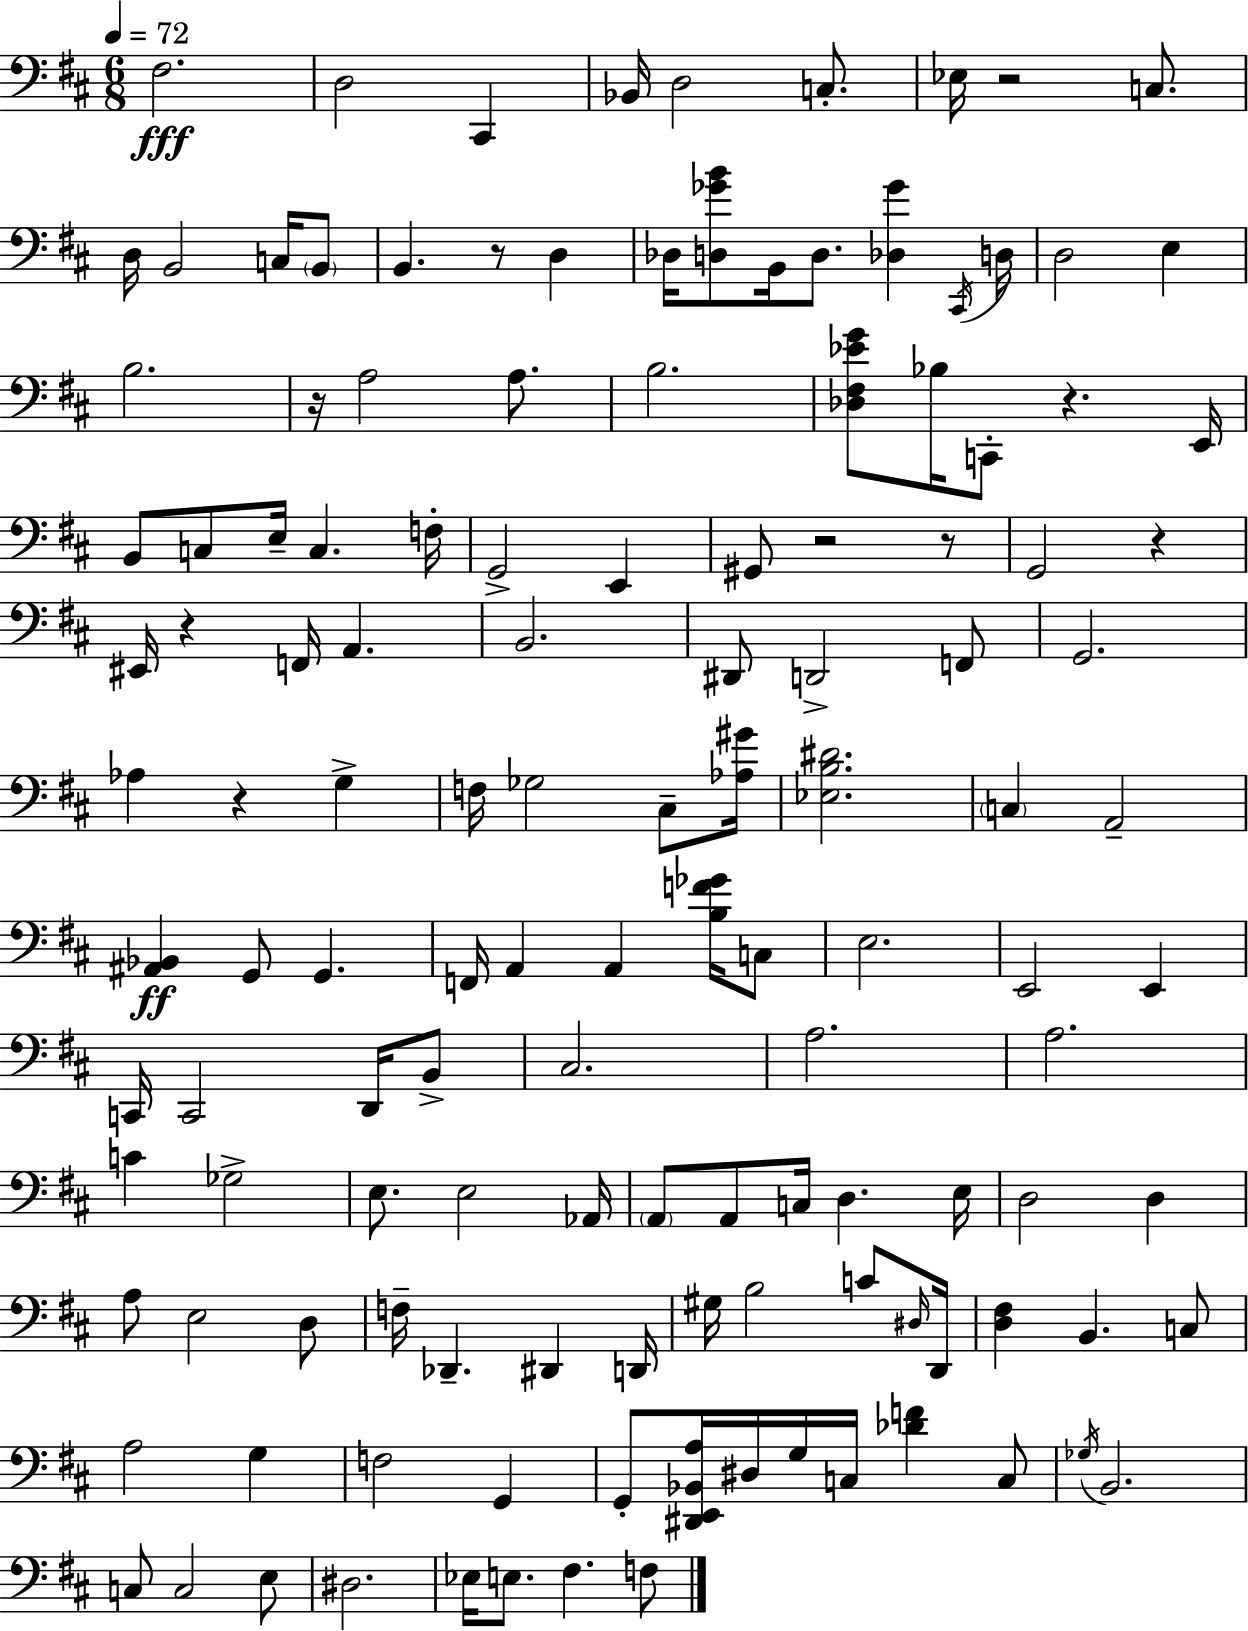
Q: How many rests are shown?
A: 9